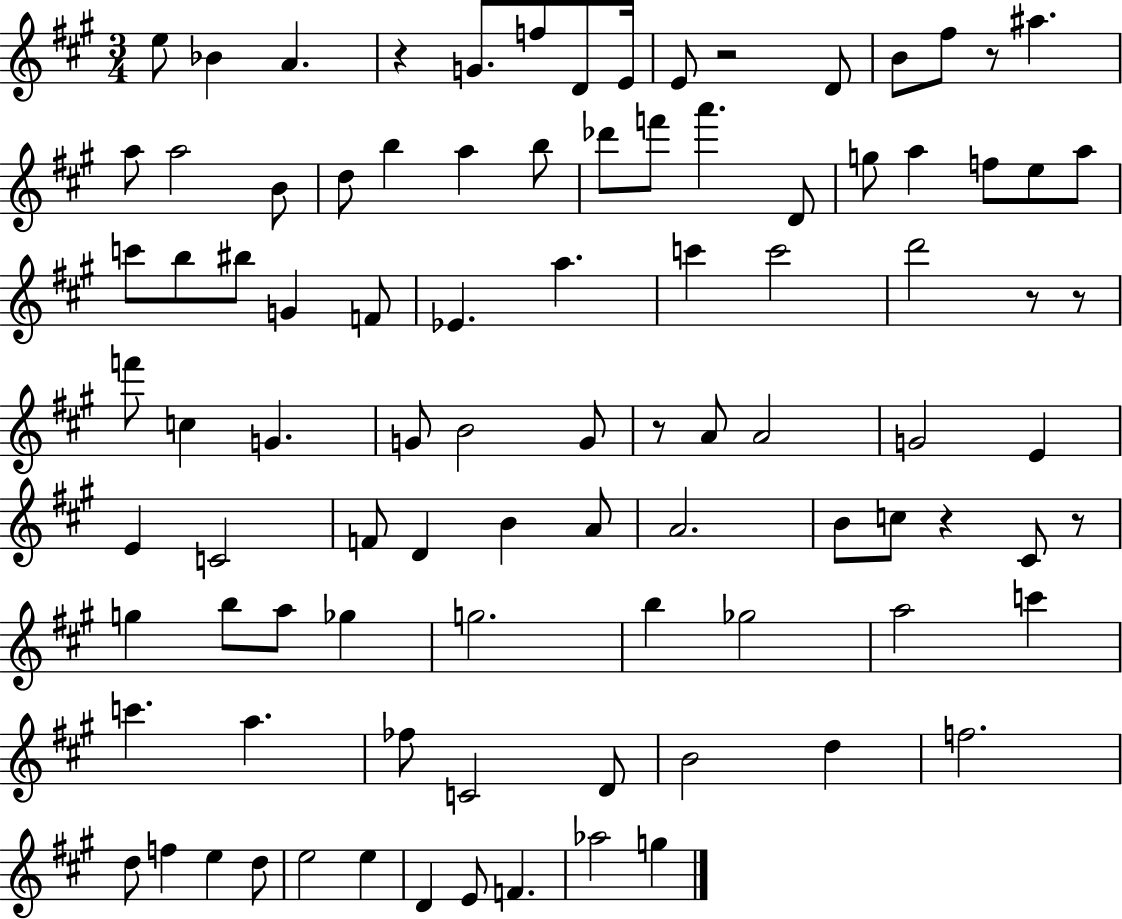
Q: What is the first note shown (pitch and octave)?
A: E5